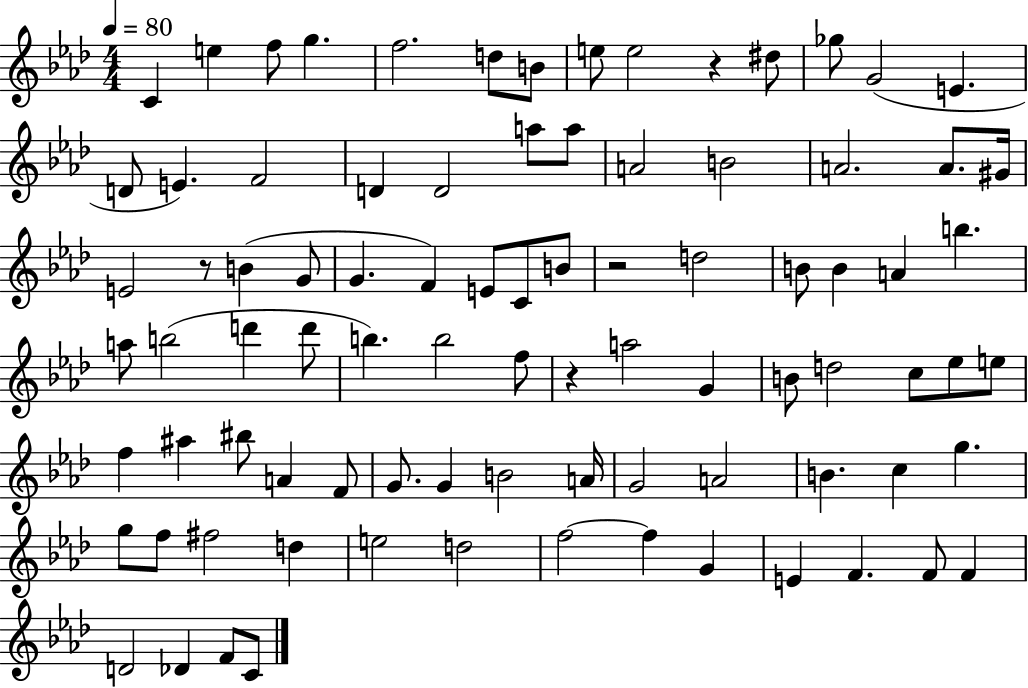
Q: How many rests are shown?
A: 4